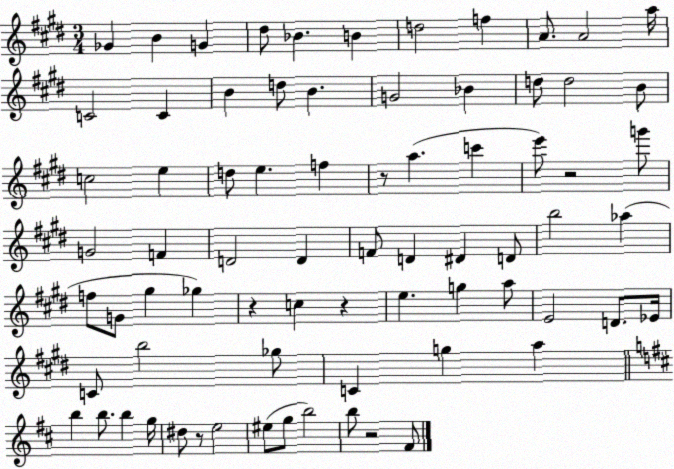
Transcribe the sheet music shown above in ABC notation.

X:1
T:
M:3/4
L:1/8
K:E
_G2 B2 =G2 | d _B3 =B2 | =d4 =f2 | A3/2 A4 a/2 |
=C4 =C2 | B2 =d B3 | =G4 _B2 | =d =d4 B |
=c4 e2 | =d e3 =f2 | z (a3 =c'2 | e') z4 =g' |
=G4 =F2 | =D4 =D2 | =F =D2 ^D2 =D | b4 (_a2 |
=f =G ^g2 _g2) | z2 =c2 z2 | e3 =g2 a | E4 =D3/2 _E/2 |
=C b4 _g | =C2 =g2 a2 ||
K:D
b2 b3/2 b2 g/2 | ^d z e4 | (^e g b4) | b z4 F |]